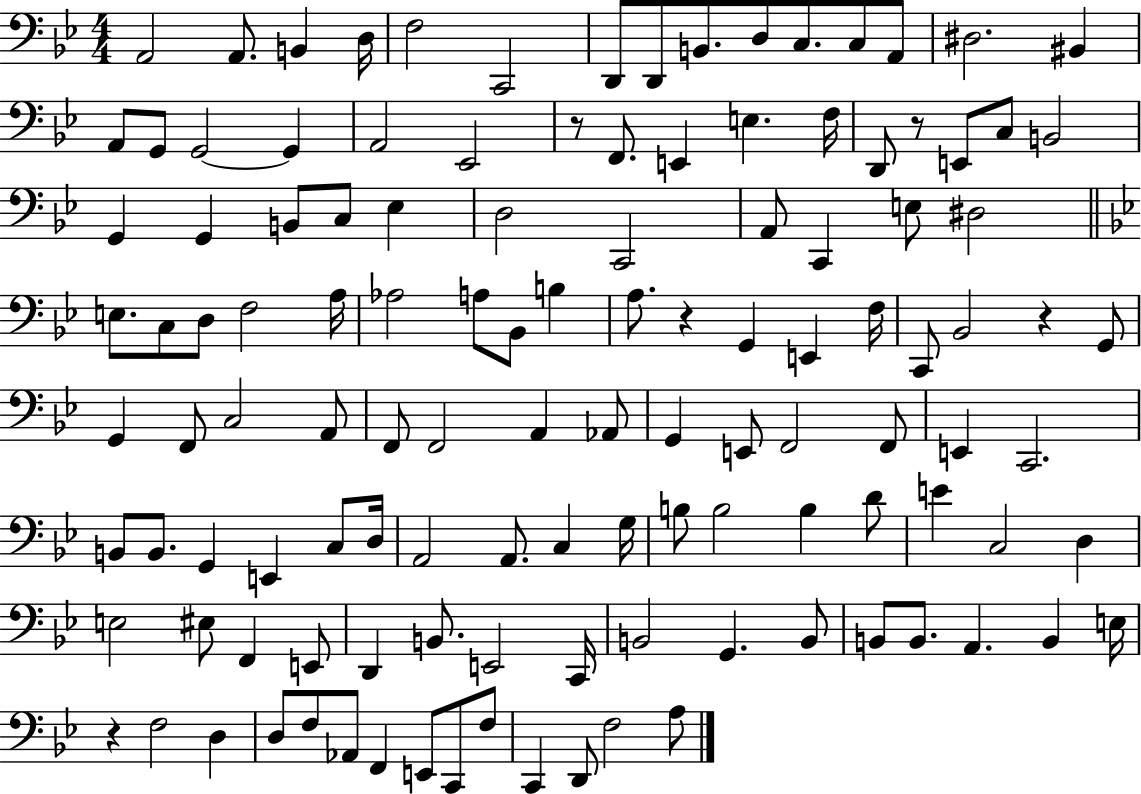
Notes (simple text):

A2/h A2/e. B2/q D3/s F3/h C2/h D2/e D2/e B2/e. D3/e C3/e. C3/e A2/e D#3/h. B#2/q A2/e G2/e G2/h G2/q A2/h Eb2/h R/e F2/e. E2/q E3/q. F3/s D2/e R/e E2/e C3/e B2/h G2/q G2/q B2/e C3/e Eb3/q D3/h C2/h A2/e C2/q E3/e D#3/h E3/e. C3/e D3/e F3/h A3/s Ab3/h A3/e Bb2/e B3/q A3/e. R/q G2/q E2/q F3/s C2/e Bb2/h R/q G2/e G2/q F2/e C3/h A2/e F2/e F2/h A2/q Ab2/e G2/q E2/e F2/h F2/e E2/q C2/h. B2/e B2/e. G2/q E2/q C3/e D3/s A2/h A2/e. C3/q G3/s B3/e B3/h B3/q D4/e E4/q C3/h D3/q E3/h E#3/e F2/q E2/e D2/q B2/e. E2/h C2/s B2/h G2/q. B2/e B2/e B2/e. A2/q. B2/q E3/s R/q F3/h D3/q D3/e F3/e Ab2/e F2/q E2/e C2/e F3/e C2/q D2/e F3/h A3/e